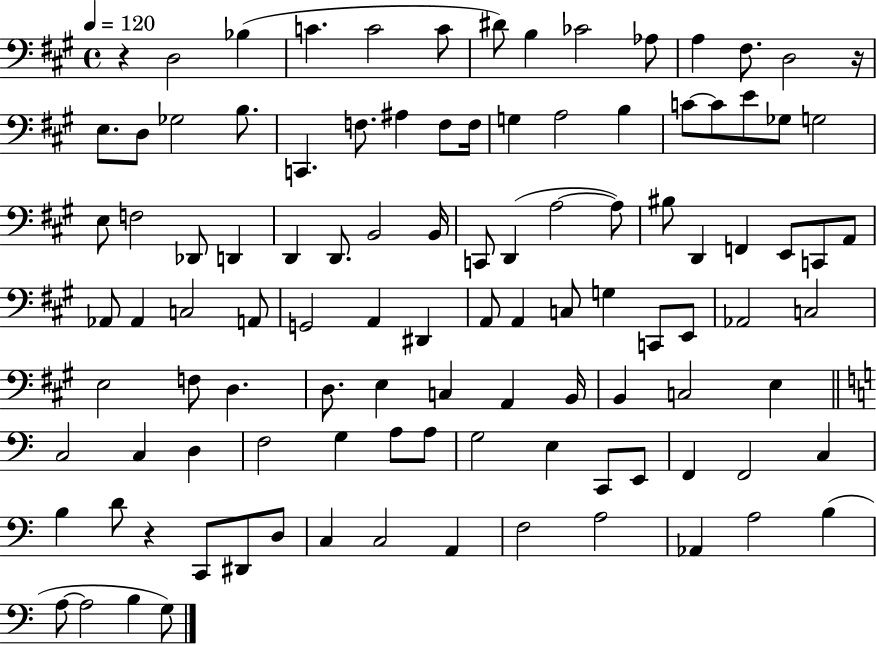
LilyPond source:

{
  \clef bass
  \time 4/4
  \defaultTimeSignature
  \key a \major
  \tempo 4 = 120
  r4 d2 bes4( | c'4. c'2 c'8 | dis'8) b4 ces'2 aes8 | a4 fis8. d2 r16 | \break e8. d8 ges2 b8. | c,4. f8. ais4 f8 f16 | g4 a2 b4 | c'8~ c'8 e'8 ges8 g2 | \break e8 f2 des,8 d,4 | d,4 d,8. b,2 b,16 | c,8 d,4( a2~ a8) | bis8 d,4 f,4 e,8 c,8 a,8 | \break aes,8 aes,4 c2 a,8 | g,2 a,4 dis,4 | a,8 a,4 c8 g4 c,8 e,8 | aes,2 c2 | \break e2 f8 d4. | d8. e4 c4 a,4 b,16 | b,4 c2 e4 | \bar "||" \break \key c \major c2 c4 d4 | f2 g4 a8 a8 | g2 e4 c,8 e,8 | f,4 f,2 c4 | \break b4 d'8 r4 c,8 dis,8 d8 | c4 c2 a,4 | f2 a2 | aes,4 a2 b4( | \break a8~ a2 b4 g8) | \bar "|."
}